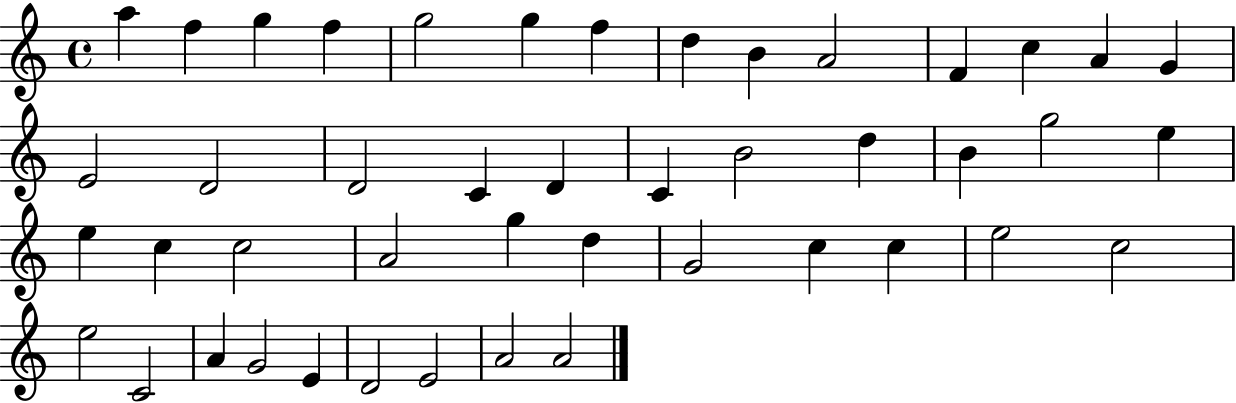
{
  \clef treble
  \time 4/4
  \defaultTimeSignature
  \key c \major
  a''4 f''4 g''4 f''4 | g''2 g''4 f''4 | d''4 b'4 a'2 | f'4 c''4 a'4 g'4 | \break e'2 d'2 | d'2 c'4 d'4 | c'4 b'2 d''4 | b'4 g''2 e''4 | \break e''4 c''4 c''2 | a'2 g''4 d''4 | g'2 c''4 c''4 | e''2 c''2 | \break e''2 c'2 | a'4 g'2 e'4 | d'2 e'2 | a'2 a'2 | \break \bar "|."
}